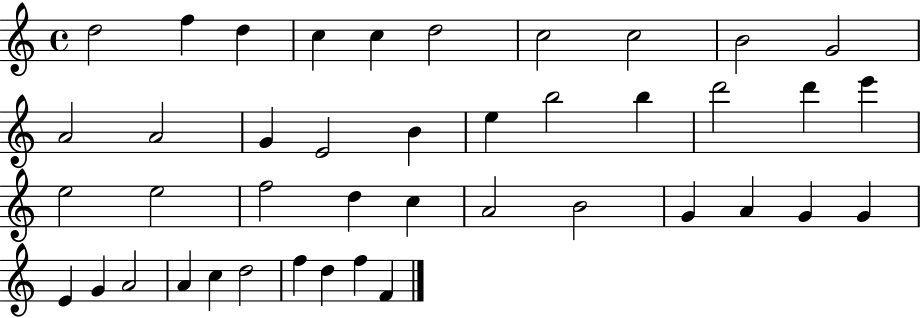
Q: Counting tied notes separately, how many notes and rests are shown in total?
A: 42